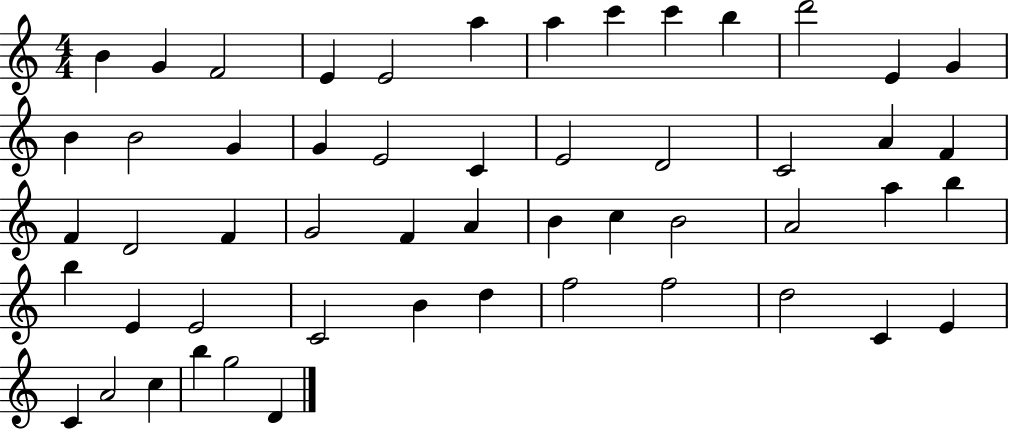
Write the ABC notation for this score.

X:1
T:
M:4/4
L:1/8
K:C
B2 G2 F4 | E2 E4 a2 | a2 c'2 c'2 b2 | d'4 E2 G2 |
B2 B4 G2 | G2 E4 C2 | E4 D4 | C4 A2 F2 |
F2 D4 F2 | G4 F2 A2 | B2 c2 B4 | A4 a2 b2 |
b2 E2 E4 | C4 B2 d2 | f4 f4 | d4 C2 E2 |
C2 A4 c2 | b2 g4 D2 |]